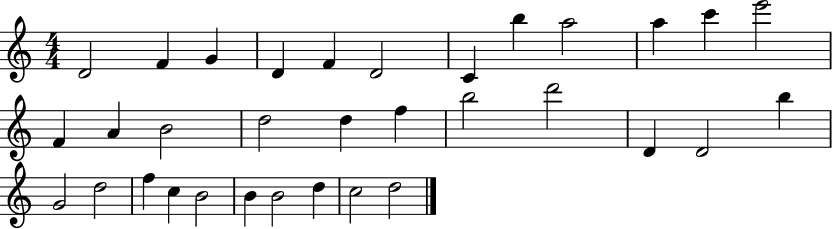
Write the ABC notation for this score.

X:1
T:
M:4/4
L:1/8
K:C
D4 F2 G2 | D2 F2 D4 | C2 b2 a4 | a2 c'2 e'4 |
F2 A2 B4 | d4 d2 f2 | b4 d'4 | D2 D4 b2 |
G4 d4 | f2 c2 B4 | B2 B4 d2 | c4 d4 |]